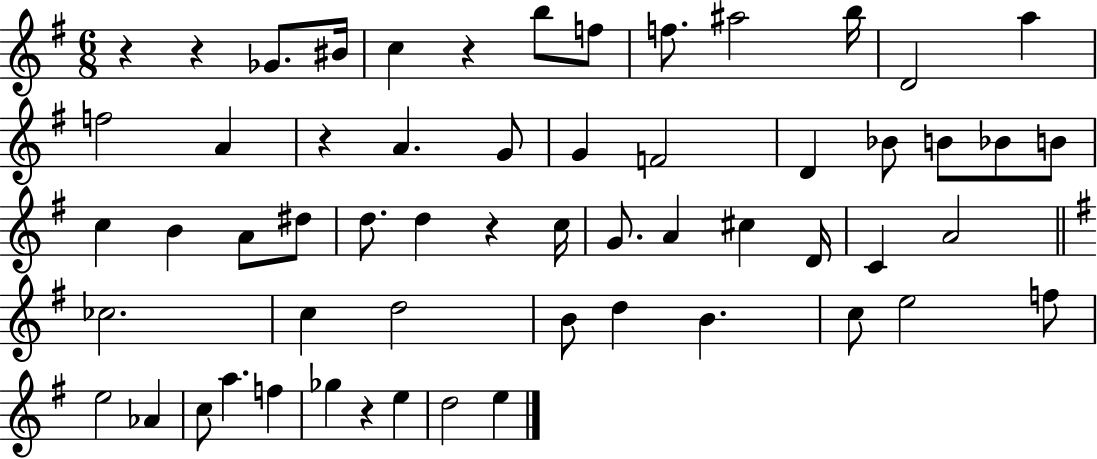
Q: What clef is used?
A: treble